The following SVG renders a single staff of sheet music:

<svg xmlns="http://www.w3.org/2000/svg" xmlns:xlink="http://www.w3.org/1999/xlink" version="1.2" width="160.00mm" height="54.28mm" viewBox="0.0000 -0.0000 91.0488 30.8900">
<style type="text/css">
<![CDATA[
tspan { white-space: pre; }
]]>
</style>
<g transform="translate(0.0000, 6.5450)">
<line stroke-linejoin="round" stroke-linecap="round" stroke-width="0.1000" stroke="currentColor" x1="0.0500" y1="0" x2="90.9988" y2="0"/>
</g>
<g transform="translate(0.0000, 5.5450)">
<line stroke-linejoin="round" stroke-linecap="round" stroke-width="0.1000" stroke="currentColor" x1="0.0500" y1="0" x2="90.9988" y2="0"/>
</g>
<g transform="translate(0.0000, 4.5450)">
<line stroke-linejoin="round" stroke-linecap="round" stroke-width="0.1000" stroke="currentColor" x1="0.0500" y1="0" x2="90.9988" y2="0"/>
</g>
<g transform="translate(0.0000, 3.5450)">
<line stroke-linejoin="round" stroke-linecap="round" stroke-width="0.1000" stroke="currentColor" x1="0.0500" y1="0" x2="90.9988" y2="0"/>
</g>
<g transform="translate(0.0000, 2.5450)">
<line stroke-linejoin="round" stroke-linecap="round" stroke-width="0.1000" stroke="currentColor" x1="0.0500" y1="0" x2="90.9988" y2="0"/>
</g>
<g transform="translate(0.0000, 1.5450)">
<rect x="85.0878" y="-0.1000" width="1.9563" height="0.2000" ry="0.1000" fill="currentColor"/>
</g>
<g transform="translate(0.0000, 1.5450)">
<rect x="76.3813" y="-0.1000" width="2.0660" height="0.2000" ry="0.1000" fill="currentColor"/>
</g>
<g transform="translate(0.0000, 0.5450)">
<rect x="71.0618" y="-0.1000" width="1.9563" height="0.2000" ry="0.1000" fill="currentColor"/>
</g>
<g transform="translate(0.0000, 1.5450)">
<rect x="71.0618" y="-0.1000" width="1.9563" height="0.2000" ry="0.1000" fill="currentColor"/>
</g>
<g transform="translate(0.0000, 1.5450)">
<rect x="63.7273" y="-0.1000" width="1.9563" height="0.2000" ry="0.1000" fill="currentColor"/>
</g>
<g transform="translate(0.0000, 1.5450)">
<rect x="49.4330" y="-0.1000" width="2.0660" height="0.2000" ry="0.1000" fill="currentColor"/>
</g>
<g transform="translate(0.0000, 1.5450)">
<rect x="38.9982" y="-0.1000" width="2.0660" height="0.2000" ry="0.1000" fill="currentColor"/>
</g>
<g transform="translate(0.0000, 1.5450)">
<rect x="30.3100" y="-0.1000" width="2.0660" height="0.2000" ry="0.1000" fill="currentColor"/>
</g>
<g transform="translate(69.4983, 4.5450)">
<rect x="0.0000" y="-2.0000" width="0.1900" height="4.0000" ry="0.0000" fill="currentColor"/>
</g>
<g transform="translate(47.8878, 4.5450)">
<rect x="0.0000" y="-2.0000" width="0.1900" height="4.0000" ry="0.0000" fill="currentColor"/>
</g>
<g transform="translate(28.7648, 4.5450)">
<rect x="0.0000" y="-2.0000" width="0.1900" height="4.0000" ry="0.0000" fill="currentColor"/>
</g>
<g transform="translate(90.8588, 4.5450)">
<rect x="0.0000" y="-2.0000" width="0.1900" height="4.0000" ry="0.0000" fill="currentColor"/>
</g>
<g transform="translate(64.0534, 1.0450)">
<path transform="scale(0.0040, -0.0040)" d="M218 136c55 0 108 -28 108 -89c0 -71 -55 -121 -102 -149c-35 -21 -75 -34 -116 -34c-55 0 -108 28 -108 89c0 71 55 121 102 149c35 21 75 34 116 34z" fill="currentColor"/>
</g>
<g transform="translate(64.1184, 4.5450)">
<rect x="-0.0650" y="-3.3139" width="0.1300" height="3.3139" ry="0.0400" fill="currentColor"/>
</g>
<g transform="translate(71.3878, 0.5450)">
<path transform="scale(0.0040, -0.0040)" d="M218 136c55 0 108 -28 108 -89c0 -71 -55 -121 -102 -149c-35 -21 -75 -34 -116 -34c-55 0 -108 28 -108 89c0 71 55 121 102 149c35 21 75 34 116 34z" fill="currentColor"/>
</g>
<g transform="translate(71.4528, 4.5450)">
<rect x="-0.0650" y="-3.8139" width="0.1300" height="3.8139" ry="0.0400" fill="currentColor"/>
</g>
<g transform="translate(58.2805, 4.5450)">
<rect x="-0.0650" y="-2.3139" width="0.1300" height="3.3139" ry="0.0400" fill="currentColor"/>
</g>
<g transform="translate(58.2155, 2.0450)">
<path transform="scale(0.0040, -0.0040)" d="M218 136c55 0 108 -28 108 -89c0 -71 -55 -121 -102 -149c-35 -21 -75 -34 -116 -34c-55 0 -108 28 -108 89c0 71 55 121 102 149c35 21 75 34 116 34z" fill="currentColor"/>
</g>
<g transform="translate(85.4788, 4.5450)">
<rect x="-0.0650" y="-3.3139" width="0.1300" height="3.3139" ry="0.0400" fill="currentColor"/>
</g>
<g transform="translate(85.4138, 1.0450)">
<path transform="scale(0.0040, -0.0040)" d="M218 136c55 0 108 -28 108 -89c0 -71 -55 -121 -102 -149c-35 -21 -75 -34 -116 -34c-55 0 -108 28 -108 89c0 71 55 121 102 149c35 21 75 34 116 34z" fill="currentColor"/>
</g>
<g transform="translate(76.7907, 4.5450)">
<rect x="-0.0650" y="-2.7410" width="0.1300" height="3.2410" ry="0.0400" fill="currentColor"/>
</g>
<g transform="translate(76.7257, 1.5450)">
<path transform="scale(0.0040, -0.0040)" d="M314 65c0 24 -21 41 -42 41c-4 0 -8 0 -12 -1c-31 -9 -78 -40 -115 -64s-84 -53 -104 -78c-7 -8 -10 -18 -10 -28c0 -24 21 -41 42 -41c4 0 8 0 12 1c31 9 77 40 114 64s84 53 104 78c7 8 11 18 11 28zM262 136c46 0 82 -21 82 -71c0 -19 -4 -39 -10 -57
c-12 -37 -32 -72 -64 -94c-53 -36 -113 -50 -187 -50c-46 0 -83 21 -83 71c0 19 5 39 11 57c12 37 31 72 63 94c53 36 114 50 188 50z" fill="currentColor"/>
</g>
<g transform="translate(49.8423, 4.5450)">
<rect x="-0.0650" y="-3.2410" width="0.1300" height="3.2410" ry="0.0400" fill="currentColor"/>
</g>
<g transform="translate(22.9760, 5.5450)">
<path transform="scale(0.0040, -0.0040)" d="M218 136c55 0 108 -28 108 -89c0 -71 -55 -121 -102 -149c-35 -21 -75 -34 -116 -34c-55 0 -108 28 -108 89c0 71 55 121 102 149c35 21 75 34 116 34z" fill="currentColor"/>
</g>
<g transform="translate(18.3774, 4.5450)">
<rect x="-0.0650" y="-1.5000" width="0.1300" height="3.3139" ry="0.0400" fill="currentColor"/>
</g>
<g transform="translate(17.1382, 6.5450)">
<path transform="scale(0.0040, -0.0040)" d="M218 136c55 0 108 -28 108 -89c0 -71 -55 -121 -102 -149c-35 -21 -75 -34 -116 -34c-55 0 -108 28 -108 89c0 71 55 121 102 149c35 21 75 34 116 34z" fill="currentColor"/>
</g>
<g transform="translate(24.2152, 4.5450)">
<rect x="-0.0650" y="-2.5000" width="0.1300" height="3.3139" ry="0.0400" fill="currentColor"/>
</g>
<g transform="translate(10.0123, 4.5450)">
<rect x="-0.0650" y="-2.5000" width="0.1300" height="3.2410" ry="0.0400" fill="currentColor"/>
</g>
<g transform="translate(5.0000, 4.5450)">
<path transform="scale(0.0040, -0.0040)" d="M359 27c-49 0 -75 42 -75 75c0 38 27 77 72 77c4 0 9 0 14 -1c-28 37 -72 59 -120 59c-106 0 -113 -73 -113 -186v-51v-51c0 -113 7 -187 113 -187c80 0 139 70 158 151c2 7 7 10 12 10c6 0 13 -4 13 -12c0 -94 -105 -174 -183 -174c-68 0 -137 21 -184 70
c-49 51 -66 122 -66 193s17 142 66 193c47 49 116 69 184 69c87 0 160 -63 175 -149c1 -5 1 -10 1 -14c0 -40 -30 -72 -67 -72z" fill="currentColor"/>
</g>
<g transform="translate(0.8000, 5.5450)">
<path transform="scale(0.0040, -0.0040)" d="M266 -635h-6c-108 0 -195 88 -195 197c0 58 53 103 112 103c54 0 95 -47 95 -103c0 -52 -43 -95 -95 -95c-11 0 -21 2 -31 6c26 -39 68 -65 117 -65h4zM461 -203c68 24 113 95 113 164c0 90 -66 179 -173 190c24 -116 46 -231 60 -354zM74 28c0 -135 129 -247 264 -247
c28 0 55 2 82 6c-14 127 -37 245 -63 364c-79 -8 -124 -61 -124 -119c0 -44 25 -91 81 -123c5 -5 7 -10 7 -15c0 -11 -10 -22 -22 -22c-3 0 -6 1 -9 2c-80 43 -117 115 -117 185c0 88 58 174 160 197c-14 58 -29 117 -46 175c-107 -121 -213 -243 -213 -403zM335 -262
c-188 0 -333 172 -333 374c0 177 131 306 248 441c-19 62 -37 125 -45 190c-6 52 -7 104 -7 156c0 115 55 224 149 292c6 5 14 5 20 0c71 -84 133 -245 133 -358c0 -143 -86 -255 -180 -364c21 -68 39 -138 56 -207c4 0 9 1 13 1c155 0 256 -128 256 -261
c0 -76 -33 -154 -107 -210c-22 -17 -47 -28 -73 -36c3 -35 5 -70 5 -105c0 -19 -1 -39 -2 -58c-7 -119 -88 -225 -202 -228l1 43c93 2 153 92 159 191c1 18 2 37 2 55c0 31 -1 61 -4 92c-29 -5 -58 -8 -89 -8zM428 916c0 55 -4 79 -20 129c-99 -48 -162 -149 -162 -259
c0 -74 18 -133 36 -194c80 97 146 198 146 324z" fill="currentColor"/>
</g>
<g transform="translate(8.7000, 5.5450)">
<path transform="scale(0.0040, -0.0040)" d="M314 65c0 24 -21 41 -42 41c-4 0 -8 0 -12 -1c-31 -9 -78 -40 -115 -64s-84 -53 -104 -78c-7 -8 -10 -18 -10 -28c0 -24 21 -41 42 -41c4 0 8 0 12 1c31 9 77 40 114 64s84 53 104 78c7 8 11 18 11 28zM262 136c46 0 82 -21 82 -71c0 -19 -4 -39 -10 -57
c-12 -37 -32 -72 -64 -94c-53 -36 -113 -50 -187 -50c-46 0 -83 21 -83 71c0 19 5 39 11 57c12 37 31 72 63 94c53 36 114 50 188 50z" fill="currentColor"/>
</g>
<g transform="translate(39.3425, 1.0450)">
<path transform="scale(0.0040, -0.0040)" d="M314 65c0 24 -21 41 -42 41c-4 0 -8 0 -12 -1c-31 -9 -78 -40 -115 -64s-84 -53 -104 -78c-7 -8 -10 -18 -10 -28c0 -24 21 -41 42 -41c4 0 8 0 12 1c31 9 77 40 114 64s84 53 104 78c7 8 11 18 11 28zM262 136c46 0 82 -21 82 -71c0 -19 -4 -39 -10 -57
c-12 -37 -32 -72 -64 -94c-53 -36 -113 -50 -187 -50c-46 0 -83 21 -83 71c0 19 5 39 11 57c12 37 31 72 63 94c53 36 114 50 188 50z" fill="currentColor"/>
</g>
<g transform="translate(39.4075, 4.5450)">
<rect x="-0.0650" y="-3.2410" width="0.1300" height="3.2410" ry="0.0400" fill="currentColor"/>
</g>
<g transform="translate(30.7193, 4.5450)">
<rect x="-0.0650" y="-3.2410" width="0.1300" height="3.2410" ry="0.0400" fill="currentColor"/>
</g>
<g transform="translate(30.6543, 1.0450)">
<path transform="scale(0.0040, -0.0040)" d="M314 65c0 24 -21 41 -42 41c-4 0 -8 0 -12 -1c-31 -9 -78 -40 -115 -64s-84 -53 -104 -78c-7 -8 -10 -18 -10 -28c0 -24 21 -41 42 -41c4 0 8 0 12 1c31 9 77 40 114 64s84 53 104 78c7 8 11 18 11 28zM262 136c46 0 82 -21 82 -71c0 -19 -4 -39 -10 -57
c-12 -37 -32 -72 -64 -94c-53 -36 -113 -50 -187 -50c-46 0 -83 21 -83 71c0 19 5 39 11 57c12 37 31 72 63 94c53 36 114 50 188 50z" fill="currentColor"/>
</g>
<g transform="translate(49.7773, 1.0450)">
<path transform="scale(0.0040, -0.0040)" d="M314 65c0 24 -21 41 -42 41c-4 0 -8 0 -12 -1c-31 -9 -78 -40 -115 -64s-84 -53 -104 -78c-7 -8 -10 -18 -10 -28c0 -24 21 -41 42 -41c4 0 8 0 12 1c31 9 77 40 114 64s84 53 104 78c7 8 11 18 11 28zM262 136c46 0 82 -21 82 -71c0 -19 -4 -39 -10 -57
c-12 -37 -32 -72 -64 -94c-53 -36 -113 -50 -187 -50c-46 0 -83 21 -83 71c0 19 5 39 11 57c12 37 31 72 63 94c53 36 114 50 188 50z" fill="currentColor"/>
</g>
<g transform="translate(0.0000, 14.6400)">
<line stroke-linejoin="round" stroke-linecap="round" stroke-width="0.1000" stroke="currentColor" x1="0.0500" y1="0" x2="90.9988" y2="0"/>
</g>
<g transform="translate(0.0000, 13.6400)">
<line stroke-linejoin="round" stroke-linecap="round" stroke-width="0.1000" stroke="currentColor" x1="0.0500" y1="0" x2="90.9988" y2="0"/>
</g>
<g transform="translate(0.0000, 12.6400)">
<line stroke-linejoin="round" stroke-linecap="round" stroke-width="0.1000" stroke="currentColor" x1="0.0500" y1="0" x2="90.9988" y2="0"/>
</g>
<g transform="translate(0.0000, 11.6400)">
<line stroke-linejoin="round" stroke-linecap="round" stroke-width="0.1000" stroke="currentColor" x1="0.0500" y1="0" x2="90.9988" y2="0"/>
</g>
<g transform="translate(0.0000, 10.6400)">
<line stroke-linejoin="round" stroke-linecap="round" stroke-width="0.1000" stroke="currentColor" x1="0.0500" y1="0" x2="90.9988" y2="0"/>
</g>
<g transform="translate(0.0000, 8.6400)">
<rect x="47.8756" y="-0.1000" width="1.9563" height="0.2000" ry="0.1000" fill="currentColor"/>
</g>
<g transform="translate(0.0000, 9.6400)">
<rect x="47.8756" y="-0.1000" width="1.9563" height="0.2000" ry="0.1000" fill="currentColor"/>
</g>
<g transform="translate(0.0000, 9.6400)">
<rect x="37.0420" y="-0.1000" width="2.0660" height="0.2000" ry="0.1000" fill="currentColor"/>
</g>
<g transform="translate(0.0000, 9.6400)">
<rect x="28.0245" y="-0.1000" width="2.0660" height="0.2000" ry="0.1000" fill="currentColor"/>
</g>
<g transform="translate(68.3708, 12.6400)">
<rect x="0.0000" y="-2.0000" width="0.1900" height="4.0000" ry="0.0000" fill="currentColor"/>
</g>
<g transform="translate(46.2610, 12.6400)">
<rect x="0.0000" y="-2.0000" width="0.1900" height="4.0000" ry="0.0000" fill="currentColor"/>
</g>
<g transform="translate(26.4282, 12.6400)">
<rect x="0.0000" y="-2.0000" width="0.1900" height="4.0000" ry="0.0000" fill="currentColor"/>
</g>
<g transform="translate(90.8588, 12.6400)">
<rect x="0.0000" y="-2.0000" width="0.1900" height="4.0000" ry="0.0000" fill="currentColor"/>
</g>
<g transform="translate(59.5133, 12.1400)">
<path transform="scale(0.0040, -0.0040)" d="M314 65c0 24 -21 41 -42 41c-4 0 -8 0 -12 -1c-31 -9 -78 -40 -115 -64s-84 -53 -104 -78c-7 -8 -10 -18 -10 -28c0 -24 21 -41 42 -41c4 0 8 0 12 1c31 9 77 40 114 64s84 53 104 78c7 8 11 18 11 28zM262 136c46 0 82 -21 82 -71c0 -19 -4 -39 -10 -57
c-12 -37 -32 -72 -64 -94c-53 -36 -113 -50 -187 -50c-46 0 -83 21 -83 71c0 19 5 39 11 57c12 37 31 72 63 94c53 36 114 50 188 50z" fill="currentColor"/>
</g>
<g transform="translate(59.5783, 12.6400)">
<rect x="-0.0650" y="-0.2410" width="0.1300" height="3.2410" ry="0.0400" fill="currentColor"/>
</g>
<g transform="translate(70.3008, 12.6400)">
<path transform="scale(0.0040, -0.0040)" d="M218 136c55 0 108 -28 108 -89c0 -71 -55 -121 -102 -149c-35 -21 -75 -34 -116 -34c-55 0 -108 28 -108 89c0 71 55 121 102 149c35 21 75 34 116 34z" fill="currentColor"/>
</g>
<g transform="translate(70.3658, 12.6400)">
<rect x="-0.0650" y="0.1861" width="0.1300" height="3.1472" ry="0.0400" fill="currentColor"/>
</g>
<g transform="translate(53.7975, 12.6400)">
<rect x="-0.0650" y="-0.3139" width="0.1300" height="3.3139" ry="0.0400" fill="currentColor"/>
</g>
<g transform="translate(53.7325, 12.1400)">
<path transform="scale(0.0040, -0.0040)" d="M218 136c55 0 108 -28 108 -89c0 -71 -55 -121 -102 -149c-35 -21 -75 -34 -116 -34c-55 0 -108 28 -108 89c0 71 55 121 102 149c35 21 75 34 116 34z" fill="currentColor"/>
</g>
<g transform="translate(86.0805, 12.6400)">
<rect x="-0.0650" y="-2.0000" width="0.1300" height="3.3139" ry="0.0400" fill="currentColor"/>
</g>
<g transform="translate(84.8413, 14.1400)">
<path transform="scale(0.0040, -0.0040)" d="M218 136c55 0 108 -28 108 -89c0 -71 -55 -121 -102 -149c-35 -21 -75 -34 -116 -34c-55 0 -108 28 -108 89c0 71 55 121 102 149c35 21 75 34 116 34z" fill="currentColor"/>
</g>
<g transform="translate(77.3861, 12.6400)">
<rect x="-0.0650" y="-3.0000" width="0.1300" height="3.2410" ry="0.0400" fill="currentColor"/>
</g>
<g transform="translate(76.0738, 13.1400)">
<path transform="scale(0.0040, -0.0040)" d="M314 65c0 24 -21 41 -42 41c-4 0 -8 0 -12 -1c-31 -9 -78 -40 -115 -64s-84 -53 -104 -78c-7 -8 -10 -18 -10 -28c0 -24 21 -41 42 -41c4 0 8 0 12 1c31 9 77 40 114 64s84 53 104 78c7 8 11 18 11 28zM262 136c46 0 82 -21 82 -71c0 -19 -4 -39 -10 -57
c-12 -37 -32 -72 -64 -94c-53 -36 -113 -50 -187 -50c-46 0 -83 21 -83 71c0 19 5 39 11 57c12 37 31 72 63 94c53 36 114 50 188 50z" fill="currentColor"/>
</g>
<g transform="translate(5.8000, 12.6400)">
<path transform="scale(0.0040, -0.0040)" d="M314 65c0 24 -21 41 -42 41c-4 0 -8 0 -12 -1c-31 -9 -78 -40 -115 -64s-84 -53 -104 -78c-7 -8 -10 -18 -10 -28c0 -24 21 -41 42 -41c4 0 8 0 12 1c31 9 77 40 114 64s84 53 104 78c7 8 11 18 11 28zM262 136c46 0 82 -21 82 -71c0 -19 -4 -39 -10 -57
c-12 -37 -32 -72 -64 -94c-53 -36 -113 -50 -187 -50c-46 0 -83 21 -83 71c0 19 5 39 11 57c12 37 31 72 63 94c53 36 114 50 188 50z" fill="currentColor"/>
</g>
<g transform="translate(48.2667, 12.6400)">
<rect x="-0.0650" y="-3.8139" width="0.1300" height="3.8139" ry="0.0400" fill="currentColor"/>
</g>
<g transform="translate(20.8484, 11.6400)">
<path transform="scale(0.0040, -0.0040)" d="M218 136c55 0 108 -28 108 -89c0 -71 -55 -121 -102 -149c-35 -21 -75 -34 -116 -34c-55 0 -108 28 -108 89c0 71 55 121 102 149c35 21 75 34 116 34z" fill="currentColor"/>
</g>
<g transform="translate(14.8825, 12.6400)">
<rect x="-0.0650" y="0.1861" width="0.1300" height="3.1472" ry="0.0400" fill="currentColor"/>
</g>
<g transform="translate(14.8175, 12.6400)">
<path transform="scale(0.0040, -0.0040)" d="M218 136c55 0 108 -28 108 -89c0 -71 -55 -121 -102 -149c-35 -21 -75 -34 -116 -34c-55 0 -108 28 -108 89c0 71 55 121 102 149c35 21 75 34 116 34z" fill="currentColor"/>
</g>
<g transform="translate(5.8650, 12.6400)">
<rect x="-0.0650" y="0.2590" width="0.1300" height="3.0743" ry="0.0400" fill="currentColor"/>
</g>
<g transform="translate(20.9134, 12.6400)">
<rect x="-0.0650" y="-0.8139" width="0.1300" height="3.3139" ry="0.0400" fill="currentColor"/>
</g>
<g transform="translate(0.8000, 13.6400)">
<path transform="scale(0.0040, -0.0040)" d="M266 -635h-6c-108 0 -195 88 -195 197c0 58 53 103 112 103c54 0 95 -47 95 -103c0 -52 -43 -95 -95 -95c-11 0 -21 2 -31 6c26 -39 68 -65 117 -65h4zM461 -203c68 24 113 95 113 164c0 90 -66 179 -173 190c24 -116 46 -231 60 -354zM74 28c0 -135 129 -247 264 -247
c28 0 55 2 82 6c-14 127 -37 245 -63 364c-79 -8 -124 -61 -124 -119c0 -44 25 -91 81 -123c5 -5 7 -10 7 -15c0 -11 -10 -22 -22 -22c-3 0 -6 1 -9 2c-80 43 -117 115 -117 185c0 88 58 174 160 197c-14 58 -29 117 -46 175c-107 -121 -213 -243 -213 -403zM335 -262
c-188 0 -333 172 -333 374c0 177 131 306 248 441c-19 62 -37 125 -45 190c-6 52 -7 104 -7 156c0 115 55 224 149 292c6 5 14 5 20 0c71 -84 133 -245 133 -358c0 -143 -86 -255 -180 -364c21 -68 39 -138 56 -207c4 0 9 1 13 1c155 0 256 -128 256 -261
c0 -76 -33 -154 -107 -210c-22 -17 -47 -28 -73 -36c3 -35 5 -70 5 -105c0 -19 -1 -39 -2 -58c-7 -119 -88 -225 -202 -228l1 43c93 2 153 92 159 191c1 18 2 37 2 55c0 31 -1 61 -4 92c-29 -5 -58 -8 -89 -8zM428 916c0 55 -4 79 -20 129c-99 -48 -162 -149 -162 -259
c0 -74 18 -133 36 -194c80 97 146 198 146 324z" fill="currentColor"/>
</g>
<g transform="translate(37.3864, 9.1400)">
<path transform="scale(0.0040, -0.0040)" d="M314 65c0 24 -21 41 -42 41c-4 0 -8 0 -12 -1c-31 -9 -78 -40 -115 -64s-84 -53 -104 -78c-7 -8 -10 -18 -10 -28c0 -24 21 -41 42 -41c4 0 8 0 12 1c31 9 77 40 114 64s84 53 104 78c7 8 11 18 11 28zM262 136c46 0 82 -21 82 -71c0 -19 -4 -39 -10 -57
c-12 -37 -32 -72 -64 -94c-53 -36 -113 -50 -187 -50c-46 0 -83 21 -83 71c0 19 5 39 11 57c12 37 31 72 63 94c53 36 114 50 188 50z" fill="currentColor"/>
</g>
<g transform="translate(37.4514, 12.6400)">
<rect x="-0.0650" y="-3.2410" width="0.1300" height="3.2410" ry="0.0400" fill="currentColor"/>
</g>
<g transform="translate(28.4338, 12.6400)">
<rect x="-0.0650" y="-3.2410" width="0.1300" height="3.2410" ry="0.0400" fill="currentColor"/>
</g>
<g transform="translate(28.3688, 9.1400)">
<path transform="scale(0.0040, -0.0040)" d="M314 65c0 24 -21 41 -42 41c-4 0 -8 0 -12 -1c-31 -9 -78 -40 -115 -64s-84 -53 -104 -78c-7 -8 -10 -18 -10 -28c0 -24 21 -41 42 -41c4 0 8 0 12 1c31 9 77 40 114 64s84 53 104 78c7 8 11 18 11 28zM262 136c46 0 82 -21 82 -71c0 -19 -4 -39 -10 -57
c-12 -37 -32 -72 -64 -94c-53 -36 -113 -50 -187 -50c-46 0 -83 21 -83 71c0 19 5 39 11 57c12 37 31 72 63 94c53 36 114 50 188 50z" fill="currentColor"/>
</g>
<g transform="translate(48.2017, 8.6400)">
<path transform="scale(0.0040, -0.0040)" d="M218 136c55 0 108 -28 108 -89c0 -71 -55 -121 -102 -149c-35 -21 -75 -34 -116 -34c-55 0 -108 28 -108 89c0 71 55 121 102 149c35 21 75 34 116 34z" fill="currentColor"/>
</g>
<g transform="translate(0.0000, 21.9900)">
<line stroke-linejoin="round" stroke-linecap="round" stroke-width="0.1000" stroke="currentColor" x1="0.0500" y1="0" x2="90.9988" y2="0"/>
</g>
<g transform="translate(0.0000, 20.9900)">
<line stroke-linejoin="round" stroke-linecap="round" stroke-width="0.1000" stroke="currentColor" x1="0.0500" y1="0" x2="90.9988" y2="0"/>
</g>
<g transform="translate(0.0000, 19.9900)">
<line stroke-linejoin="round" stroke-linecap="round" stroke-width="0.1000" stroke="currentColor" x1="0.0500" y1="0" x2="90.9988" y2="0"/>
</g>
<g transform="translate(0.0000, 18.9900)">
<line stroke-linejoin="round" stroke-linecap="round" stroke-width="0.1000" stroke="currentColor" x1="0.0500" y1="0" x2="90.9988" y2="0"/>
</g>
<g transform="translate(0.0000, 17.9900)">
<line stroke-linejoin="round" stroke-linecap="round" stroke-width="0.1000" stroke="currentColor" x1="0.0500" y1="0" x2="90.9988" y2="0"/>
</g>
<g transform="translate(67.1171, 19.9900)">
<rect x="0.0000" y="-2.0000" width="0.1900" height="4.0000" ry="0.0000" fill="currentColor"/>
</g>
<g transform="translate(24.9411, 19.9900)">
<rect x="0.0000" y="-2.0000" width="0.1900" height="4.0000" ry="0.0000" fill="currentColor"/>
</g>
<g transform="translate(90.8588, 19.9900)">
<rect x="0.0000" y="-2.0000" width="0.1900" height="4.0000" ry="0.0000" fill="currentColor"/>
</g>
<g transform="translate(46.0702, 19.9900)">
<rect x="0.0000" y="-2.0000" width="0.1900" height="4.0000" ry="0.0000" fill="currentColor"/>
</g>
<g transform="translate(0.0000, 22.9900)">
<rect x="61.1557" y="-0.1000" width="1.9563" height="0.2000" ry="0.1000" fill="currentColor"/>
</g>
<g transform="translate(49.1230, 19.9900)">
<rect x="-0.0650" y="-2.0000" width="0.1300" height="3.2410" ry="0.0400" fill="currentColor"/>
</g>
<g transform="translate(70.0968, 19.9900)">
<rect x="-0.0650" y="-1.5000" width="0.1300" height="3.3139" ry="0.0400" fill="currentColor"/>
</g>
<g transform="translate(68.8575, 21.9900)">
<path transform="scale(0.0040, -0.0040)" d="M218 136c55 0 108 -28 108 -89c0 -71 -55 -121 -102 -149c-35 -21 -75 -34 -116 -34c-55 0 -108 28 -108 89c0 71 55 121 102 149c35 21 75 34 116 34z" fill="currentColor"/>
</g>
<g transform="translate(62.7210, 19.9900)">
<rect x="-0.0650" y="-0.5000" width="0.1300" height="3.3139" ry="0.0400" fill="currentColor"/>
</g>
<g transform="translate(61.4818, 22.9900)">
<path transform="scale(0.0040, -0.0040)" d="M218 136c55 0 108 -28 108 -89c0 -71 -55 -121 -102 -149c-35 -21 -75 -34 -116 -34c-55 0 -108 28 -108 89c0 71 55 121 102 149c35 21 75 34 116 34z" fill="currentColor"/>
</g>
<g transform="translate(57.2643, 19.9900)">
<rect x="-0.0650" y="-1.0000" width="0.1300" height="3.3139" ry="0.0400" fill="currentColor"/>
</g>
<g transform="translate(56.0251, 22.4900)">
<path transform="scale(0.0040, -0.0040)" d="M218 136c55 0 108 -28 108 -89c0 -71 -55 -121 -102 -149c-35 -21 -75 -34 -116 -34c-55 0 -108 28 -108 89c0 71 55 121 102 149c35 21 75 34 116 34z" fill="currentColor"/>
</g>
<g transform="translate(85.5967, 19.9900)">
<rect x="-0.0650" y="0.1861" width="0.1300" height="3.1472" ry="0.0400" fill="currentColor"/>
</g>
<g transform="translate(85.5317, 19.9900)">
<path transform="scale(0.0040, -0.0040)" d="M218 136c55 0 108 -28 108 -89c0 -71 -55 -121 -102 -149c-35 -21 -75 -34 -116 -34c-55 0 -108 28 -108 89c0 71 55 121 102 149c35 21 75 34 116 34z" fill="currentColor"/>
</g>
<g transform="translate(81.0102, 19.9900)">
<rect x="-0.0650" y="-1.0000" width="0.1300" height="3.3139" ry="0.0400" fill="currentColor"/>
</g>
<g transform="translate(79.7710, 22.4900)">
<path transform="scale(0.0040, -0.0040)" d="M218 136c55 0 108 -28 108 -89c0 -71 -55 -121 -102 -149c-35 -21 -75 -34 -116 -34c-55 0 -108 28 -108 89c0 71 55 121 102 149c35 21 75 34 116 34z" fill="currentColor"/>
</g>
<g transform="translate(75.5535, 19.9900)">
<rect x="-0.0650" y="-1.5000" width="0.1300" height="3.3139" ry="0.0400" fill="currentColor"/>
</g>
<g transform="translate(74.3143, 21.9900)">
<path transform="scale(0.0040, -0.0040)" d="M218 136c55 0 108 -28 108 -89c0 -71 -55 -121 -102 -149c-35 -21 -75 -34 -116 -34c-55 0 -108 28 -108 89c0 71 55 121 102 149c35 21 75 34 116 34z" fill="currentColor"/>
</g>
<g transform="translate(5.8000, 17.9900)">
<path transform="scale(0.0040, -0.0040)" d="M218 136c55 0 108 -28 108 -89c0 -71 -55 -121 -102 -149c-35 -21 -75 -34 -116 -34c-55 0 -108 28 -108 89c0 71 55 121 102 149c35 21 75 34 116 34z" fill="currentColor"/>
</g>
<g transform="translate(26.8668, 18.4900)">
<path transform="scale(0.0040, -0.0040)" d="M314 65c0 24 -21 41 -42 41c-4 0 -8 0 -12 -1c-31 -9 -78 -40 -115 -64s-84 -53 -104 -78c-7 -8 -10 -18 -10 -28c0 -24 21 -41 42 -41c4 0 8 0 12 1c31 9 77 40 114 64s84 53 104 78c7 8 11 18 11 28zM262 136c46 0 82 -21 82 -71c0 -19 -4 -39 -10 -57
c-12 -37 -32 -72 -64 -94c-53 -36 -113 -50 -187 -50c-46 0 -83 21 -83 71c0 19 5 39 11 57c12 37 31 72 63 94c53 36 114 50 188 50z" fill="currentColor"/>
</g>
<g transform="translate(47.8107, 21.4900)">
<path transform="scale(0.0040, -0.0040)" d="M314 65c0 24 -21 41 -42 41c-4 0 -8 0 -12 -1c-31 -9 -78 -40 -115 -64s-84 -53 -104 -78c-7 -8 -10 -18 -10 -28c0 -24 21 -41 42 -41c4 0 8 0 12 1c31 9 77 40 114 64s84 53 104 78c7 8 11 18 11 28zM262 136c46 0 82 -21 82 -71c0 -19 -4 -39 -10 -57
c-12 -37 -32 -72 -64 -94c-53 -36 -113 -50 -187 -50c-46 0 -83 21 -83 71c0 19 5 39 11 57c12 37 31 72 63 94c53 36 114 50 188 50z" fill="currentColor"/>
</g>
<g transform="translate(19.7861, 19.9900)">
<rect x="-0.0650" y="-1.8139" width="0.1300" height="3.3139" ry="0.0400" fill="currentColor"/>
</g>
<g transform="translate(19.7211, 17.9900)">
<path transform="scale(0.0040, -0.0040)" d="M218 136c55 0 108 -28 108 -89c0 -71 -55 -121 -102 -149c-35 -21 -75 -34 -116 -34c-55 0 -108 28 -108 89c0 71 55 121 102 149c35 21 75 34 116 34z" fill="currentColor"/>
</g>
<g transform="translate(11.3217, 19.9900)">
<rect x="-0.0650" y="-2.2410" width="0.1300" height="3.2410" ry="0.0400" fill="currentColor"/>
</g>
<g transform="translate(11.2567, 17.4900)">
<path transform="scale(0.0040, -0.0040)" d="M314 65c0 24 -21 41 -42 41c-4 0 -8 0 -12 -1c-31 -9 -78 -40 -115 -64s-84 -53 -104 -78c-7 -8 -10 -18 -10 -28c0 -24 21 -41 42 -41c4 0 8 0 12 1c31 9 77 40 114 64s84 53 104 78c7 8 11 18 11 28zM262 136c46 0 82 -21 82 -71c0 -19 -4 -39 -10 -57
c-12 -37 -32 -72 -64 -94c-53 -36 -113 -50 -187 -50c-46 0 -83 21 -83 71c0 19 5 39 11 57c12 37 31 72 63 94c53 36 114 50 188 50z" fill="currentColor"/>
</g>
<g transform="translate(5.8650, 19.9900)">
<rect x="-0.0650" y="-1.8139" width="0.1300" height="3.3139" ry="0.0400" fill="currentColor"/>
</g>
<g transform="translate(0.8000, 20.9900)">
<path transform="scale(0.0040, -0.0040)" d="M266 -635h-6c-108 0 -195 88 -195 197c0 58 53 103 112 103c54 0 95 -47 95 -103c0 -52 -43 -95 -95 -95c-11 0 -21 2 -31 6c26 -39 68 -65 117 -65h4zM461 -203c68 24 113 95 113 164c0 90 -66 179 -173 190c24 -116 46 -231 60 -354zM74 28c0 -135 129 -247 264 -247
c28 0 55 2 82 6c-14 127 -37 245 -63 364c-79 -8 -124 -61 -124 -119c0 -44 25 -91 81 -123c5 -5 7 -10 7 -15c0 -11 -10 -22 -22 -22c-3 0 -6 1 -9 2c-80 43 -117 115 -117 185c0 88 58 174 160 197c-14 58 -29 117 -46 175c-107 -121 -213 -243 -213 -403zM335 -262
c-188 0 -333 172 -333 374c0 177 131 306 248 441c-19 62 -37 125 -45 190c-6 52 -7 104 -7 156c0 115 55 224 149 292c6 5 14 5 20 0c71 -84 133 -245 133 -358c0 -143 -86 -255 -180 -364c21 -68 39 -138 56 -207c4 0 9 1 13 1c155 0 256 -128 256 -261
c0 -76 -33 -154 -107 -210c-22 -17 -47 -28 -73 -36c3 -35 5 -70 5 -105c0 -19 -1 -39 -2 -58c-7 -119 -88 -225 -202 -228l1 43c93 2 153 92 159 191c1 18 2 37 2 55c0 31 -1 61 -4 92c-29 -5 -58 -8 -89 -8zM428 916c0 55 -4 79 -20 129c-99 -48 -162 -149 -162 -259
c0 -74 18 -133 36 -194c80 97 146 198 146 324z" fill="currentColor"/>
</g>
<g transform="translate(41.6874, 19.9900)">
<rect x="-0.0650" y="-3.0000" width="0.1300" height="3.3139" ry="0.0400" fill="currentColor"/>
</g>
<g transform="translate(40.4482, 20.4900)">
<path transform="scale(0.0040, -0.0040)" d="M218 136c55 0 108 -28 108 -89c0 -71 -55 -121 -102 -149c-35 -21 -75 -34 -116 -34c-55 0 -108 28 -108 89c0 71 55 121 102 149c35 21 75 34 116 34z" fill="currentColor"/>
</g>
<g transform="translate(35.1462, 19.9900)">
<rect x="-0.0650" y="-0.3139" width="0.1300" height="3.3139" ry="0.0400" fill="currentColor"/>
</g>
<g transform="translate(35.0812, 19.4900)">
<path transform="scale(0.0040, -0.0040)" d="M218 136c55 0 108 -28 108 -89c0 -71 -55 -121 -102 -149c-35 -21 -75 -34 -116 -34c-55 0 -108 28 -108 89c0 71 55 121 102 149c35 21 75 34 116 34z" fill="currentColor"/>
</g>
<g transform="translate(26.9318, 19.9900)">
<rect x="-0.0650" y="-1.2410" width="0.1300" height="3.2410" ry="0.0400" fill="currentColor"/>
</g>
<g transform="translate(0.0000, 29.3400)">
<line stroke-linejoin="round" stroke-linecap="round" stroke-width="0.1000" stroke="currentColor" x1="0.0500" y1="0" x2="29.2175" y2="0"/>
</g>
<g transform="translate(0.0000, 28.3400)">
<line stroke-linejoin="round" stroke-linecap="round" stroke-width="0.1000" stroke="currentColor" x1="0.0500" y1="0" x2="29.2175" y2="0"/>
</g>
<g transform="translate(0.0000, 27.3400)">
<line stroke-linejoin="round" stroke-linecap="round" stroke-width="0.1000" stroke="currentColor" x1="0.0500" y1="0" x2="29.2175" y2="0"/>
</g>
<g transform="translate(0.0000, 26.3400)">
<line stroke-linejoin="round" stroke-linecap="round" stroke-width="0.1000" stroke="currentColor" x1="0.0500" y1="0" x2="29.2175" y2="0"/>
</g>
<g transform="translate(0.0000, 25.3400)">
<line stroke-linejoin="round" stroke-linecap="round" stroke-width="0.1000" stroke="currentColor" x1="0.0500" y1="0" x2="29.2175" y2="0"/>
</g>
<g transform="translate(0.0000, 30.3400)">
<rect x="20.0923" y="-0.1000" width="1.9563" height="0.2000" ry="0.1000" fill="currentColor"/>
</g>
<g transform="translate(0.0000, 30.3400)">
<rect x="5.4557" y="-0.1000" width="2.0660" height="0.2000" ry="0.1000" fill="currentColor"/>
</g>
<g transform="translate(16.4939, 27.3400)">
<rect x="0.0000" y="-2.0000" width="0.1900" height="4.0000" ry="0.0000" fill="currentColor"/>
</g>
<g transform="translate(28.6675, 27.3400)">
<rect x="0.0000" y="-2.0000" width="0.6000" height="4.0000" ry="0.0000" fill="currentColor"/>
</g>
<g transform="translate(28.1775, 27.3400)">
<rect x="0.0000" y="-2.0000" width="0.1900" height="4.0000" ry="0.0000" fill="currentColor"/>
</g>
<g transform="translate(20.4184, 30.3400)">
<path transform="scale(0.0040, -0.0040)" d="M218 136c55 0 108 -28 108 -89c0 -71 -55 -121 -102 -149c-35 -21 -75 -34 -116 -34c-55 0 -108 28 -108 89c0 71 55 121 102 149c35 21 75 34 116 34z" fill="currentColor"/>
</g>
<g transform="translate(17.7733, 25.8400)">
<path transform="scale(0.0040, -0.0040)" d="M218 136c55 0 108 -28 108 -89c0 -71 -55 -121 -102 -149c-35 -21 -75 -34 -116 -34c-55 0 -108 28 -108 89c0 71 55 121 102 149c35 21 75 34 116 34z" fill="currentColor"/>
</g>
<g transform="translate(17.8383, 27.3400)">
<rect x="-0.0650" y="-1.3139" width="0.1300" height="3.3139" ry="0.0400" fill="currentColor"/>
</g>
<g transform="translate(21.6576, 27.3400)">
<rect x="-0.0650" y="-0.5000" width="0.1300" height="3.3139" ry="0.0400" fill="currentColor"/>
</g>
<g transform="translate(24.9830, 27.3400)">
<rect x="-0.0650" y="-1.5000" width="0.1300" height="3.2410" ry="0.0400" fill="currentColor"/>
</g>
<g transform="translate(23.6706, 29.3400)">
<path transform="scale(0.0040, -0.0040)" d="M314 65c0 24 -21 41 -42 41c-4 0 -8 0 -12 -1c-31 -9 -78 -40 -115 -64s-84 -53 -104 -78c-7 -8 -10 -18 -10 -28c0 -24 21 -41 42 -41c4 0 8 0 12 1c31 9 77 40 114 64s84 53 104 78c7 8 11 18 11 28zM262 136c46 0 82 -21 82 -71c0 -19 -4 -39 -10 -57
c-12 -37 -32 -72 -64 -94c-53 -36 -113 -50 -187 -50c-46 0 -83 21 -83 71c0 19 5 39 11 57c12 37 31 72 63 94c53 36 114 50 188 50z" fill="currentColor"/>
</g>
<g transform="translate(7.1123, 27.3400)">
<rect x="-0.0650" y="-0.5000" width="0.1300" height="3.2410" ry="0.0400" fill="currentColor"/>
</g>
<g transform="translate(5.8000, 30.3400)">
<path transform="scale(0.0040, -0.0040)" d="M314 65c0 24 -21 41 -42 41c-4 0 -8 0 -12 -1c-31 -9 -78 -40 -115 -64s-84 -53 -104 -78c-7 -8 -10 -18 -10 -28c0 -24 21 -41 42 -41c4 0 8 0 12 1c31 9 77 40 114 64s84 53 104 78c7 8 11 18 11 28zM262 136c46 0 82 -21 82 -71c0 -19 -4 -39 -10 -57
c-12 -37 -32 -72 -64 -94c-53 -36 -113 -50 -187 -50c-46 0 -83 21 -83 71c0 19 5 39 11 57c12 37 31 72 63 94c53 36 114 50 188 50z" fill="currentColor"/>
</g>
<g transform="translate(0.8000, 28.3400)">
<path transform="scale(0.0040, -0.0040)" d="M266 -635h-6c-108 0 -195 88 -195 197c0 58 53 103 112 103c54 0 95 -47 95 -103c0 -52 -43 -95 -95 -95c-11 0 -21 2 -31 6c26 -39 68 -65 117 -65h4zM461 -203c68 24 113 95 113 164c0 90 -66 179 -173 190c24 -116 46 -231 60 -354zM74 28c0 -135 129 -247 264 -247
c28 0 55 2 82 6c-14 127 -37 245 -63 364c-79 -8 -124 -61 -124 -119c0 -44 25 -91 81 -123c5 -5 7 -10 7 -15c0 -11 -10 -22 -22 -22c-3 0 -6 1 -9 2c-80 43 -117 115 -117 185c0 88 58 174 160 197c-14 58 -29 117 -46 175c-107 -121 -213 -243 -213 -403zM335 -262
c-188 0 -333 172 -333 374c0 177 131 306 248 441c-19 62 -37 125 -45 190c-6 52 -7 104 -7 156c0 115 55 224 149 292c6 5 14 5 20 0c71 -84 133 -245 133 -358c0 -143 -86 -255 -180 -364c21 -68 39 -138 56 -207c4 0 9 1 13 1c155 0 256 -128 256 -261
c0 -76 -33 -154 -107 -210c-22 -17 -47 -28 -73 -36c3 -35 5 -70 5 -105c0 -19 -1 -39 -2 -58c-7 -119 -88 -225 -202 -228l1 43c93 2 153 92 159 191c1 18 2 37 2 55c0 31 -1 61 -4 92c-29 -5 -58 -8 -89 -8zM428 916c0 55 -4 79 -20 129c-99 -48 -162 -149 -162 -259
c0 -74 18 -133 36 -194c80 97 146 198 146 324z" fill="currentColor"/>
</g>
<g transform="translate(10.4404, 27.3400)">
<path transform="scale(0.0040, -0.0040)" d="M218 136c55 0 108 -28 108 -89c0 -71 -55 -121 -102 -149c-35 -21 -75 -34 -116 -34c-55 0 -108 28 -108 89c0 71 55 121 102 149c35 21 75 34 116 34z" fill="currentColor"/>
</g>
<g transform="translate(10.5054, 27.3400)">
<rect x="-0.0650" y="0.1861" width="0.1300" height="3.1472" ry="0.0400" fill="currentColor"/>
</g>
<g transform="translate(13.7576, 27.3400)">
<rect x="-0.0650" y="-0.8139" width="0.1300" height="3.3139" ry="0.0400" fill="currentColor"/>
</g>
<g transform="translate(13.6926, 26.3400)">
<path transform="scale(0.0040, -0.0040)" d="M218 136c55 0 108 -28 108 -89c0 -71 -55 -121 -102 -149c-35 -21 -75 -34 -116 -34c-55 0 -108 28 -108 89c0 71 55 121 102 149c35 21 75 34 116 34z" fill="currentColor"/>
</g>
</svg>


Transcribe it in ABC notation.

X:1
T:
M:C
L:1/8
K:C
G4 E2 G2 | b4 b4 | b4 g2 b2 | c'2 a4 b2 |
B4 B2 d2 | b4 b4 | c'2 c2 c4 | B2 A4 F2 |
f2 g4 f2 | e4 c2 A2 | F4 D2 C2 | E2 E2 D2 B2 |
C4 B2 d2 | e2 C2 E4 |]